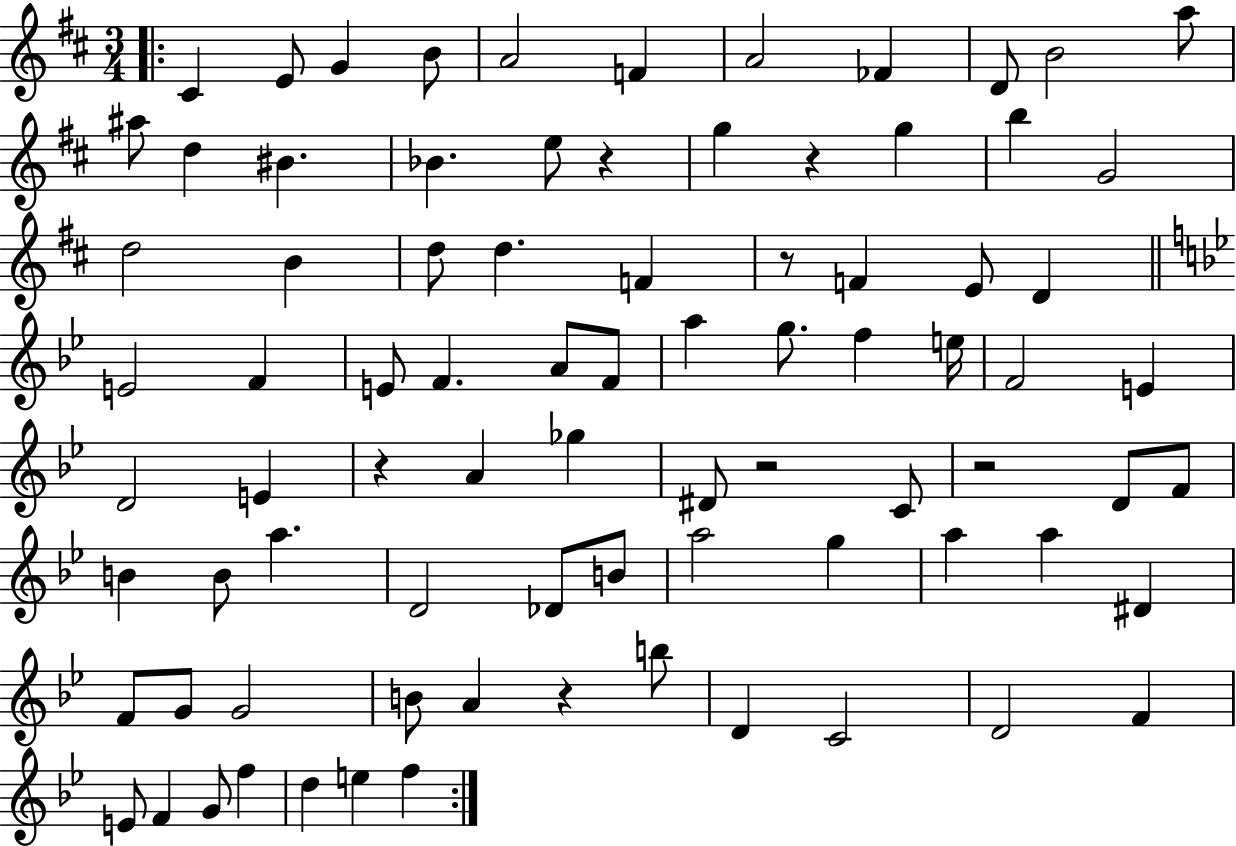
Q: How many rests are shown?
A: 7